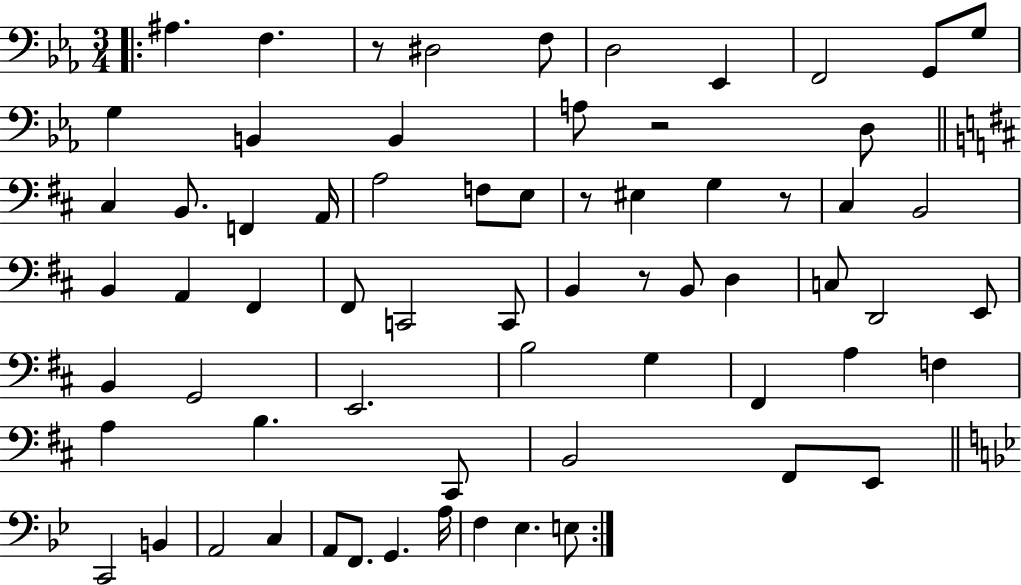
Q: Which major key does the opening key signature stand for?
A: Eb major